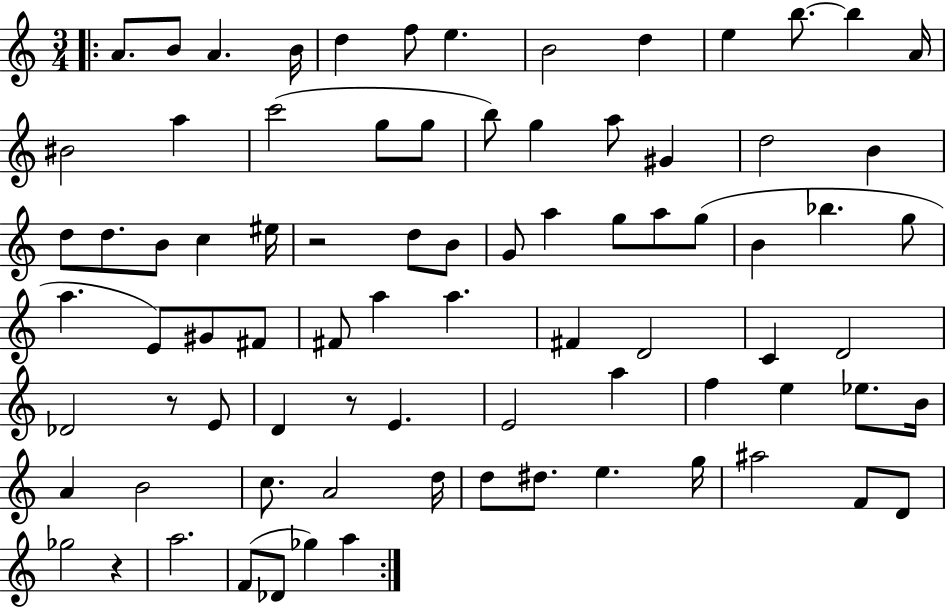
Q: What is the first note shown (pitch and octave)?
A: A4